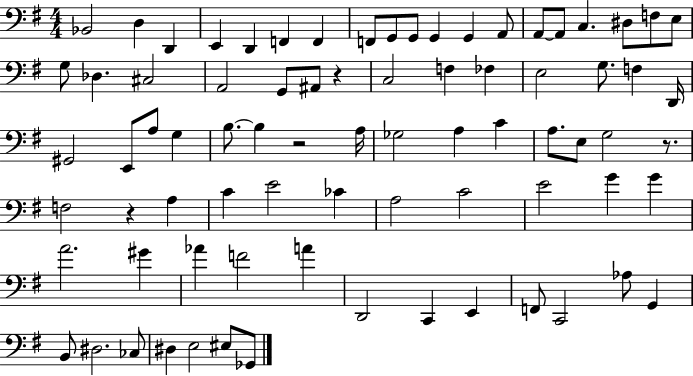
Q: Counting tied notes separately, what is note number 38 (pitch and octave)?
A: B3